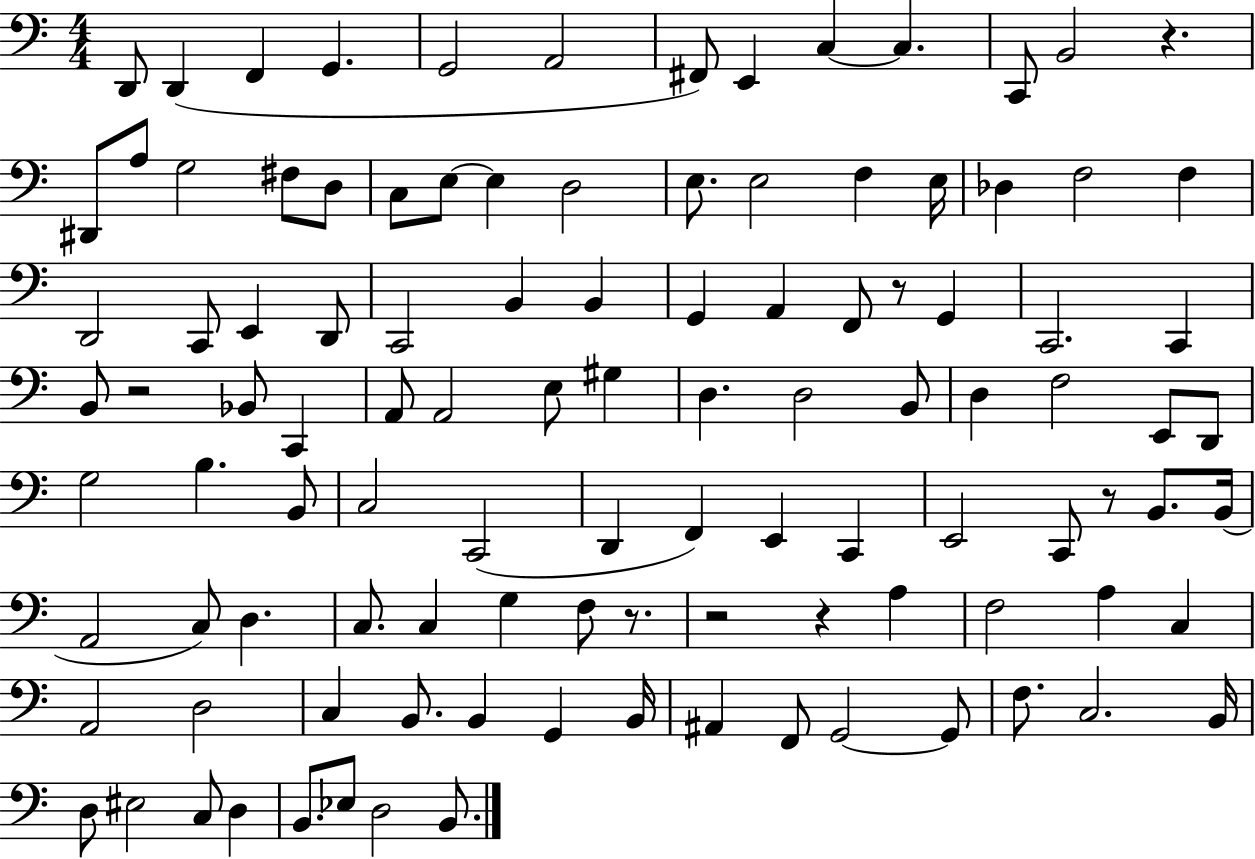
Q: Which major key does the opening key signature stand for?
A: C major